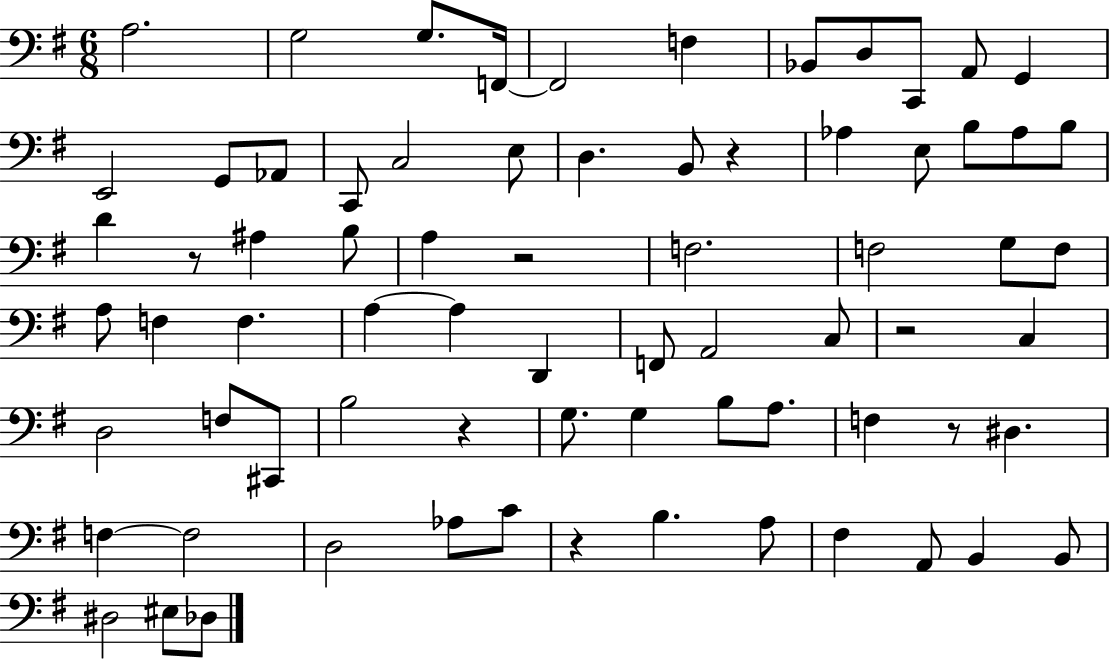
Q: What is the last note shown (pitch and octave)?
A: Db3